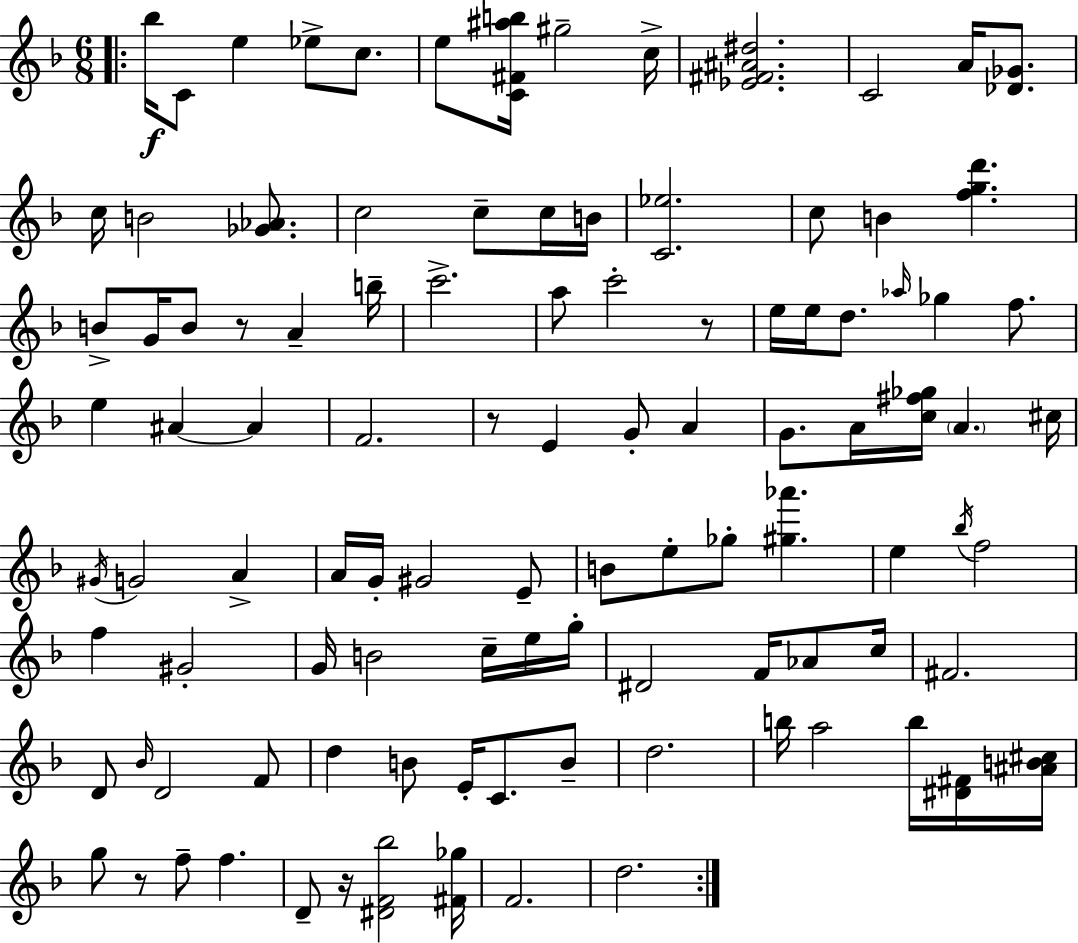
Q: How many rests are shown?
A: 5